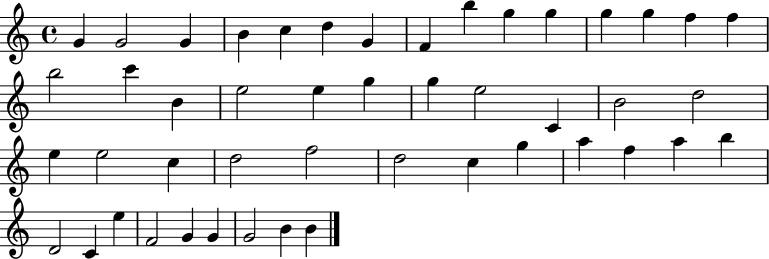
{
  \clef treble
  \time 4/4
  \defaultTimeSignature
  \key c \major
  g'4 g'2 g'4 | b'4 c''4 d''4 g'4 | f'4 b''4 g''4 g''4 | g''4 g''4 f''4 f''4 | \break b''2 c'''4 b'4 | e''2 e''4 g''4 | g''4 e''2 c'4 | b'2 d''2 | \break e''4 e''2 c''4 | d''2 f''2 | d''2 c''4 g''4 | a''4 f''4 a''4 b''4 | \break d'2 c'4 e''4 | f'2 g'4 g'4 | g'2 b'4 b'4 | \bar "|."
}